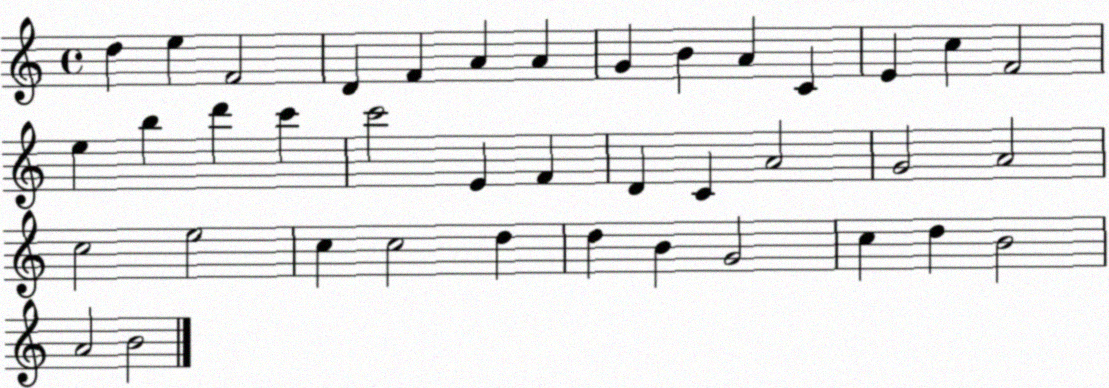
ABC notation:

X:1
T:
M:C
L:1/8
K:C
d2 e2 F4 | D2 F2 A2 A2 | G2 B2 A2 C2 | E2 c2 F4 |
e2 b2 d'2 c'2 | c'4 E2 F2 | D2 C2 A4 | G4 A4 |
c4 e4 | c2 c4 d2 | d2 B2 G4 | c2 d2 B4 |
A4 B4 |]